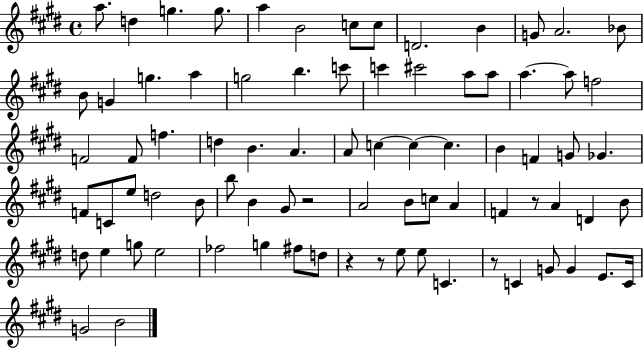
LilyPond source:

{
  \clef treble
  \time 4/4
  \defaultTimeSignature
  \key e \major
  a''8. d''4 g''4. g''8. | a''4 b'2 c''8 c''8 | d'2. b'4 | g'8 a'2. bes'8 | \break b'8 g'4 g''4. a''4 | g''2 b''4. c'''8 | c'''4 cis'''2 a''8 a''8 | a''4.~ a''8 f''2 | \break f'2 f'8 f''4. | d''4 b'4. a'4. | a'8 c''4~ c''4~ c''4. | b'4 f'4 g'8 ges'4. | \break f'8 c'8 e''8 d''2 b'8 | b''8 b'4 gis'8 r2 | a'2 b'8 c''8 a'4 | f'4 r8 a'4 d'4 b'8 | \break d''8 e''4 g''8 e''2 | fes''2 g''4 fis''8 d''8 | r4 r8 e''8 e''8 c'4. | r8 c'4 g'8 g'4 e'8. c'16 | \break g'2 b'2 | \bar "|."
}